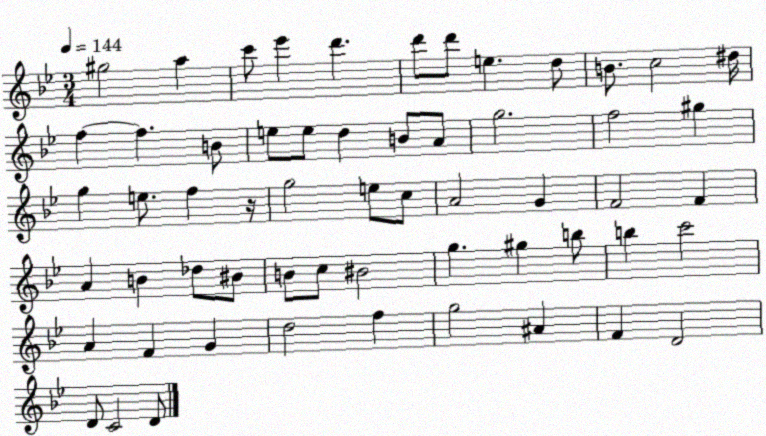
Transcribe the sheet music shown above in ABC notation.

X:1
T:
M:3/4
L:1/8
Q:1/4=144
K:Bb
^g4 a2 | c' e'2 d'3 | d' d' =e3 d | =B3/2 c4 ^d/2 |
f2- f3 =B | =e =e d2 =B A | g6 | f4 ^g2 |
g2 =e3/2 f2 z/2 | g4 =e c | A4 G2 | F4 F2 |
A2 =B2 _d ^B | =B c ^B4 | g3 ^g2 =b | =b2 c'4 |
A2 F2 G2 | d4 f2 | g4 ^A2 | F2 D4 |
D C4 D |]